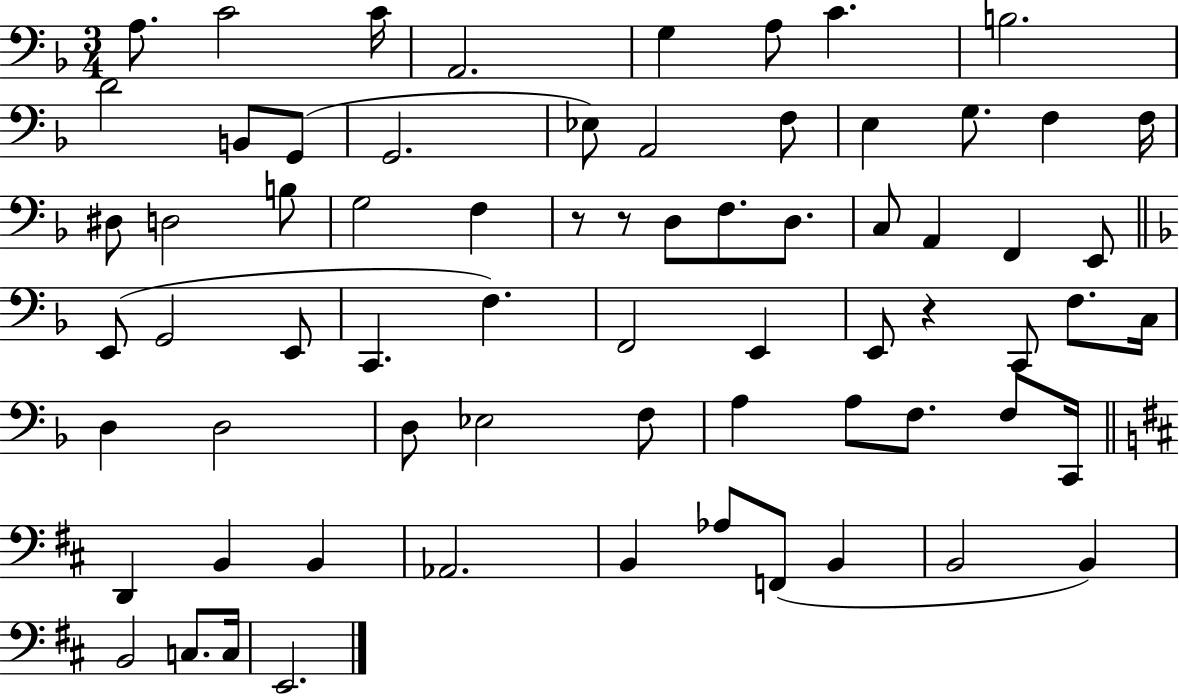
{
  \clef bass
  \numericTimeSignature
  \time 3/4
  \key f \major
  a8. c'2 c'16 | a,2. | g4 a8 c'4. | b2. | \break d'2 b,8 g,8( | g,2. | ees8) a,2 f8 | e4 g8. f4 f16 | \break dis8 d2 b8 | g2 f4 | r8 r8 d8 f8. d8. | c8 a,4 f,4 e,8 | \break \bar "||" \break \key d \minor e,8( g,2 e,8 | c,4. f4.) | f,2 e,4 | e,8 r4 c,8 f8. c16 | \break d4 d2 | d8 ees2 f8 | a4 a8 f8. f8 c,16 | \bar "||" \break \key d \major d,4 b,4 b,4 | aes,2. | b,4 aes8 f,8( b,4 | b,2 b,4) | \break b,2 c8. c16 | e,2. | \bar "|."
}